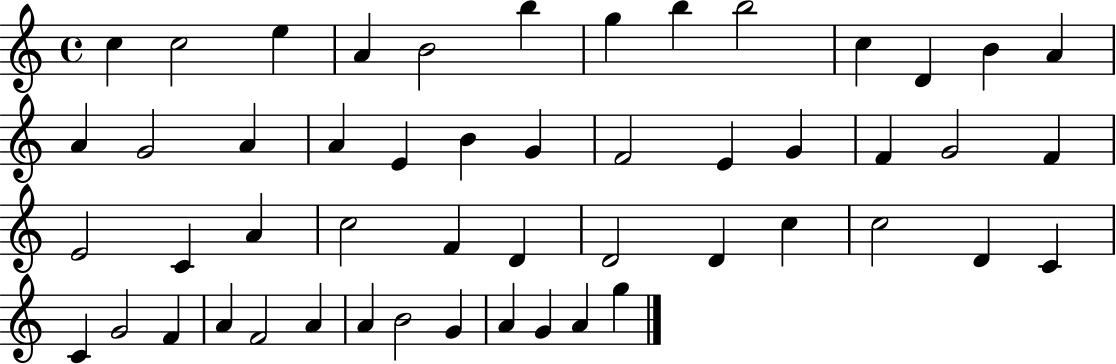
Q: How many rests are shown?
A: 0